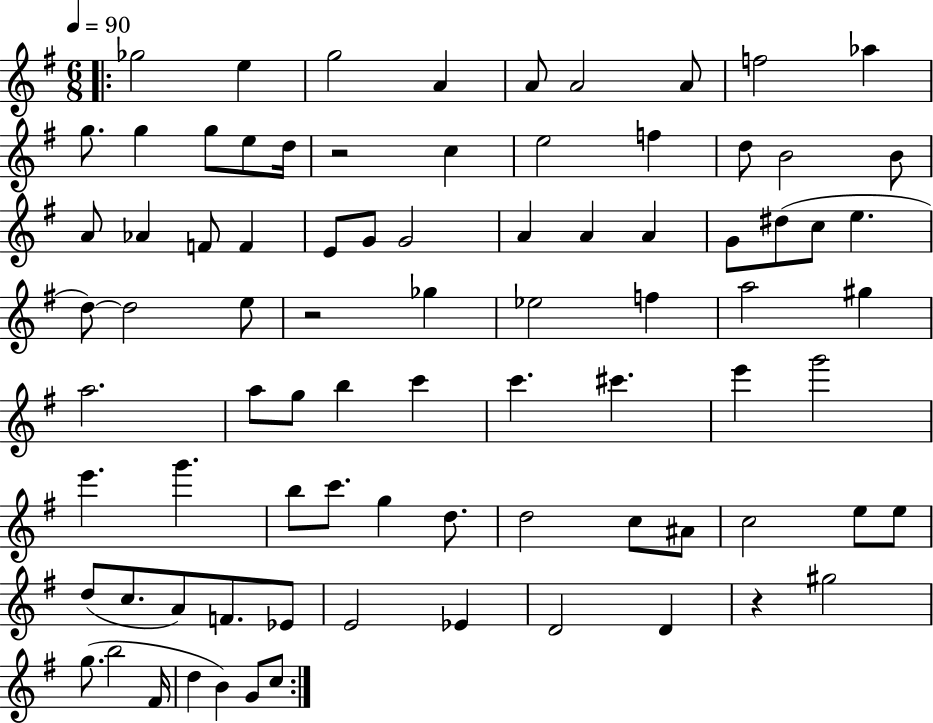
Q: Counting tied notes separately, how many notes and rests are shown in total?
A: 83